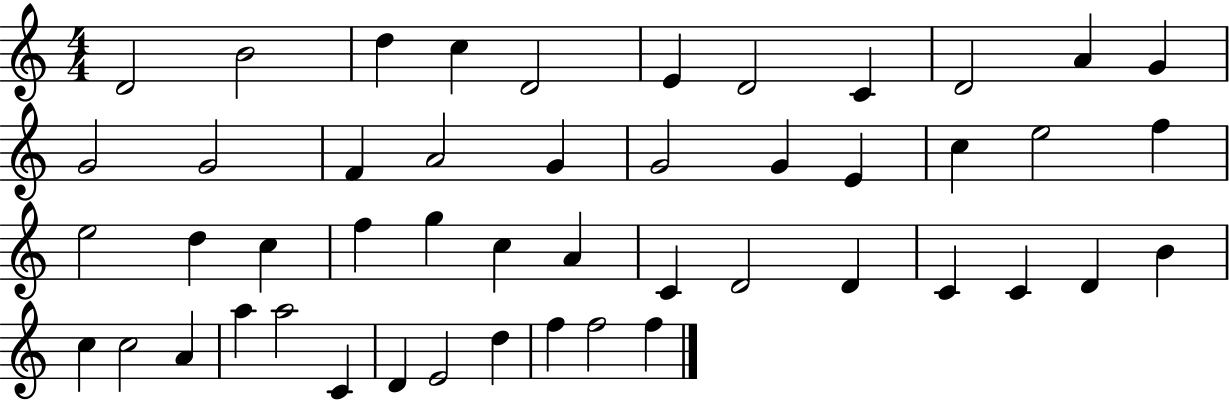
D4/h B4/h D5/q C5/q D4/h E4/q D4/h C4/q D4/h A4/q G4/q G4/h G4/h F4/q A4/h G4/q G4/h G4/q E4/q C5/q E5/h F5/q E5/h D5/q C5/q F5/q G5/q C5/q A4/q C4/q D4/h D4/q C4/q C4/q D4/q B4/q C5/q C5/h A4/q A5/q A5/h C4/q D4/q E4/h D5/q F5/q F5/h F5/q